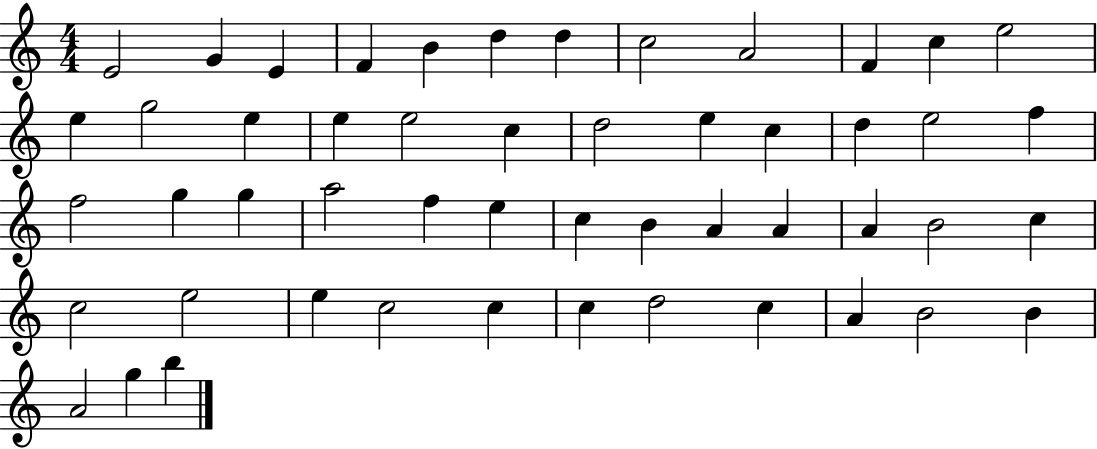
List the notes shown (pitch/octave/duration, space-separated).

E4/h G4/q E4/q F4/q B4/q D5/q D5/q C5/h A4/h F4/q C5/q E5/h E5/q G5/h E5/q E5/q E5/h C5/q D5/h E5/q C5/q D5/q E5/h F5/q F5/h G5/q G5/q A5/h F5/q E5/q C5/q B4/q A4/q A4/q A4/q B4/h C5/q C5/h E5/h E5/q C5/h C5/q C5/q D5/h C5/q A4/q B4/h B4/q A4/h G5/q B5/q